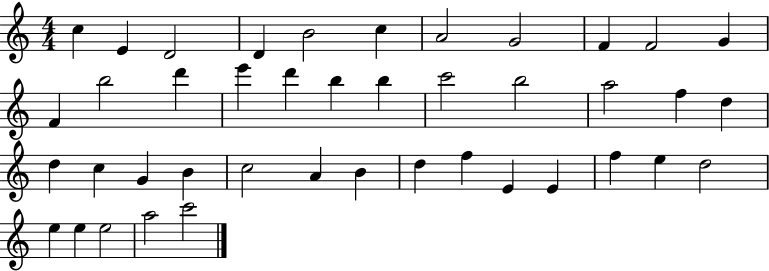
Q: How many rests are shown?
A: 0